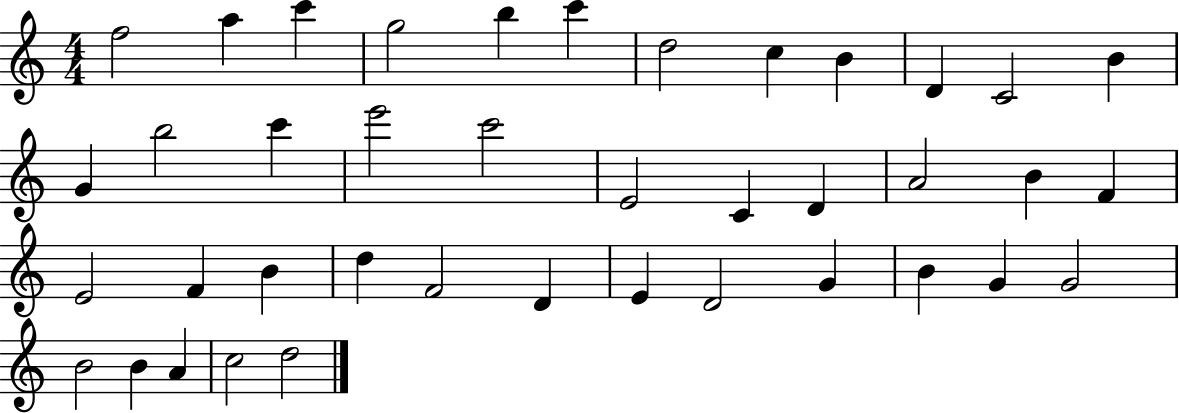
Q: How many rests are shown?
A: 0